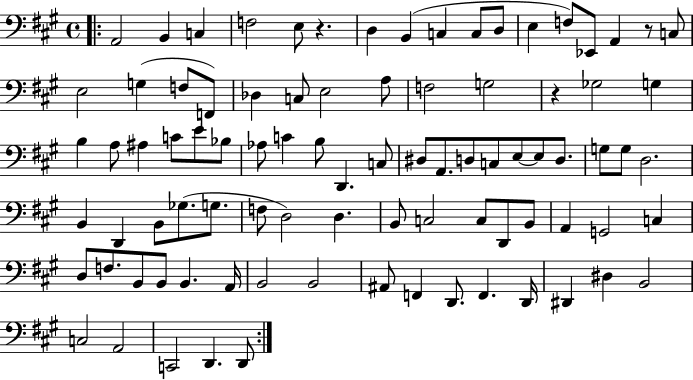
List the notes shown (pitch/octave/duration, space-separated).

A2/h B2/q C3/q F3/h E3/e R/q. D3/q B2/q C3/q C3/e D3/e E3/q F3/e Eb2/e A2/q R/e C3/e E3/h G3/q F3/e F2/e Db3/q C3/e E3/h A3/e F3/h G3/h R/q Gb3/h G3/q B3/q A3/e A#3/q C4/e E4/e Bb3/e Ab3/e C4/q B3/e D2/q. C3/e D#3/e A2/e. D3/e C3/e E3/e E3/e D3/e. G3/e G3/e D3/h. B2/q D2/q B2/e Gb3/e. G3/e. F3/e D3/h D3/q. B2/e C3/h C3/e D2/e B2/e A2/q G2/h C3/q D3/e F3/e. B2/e B2/e B2/q. A2/s B2/h B2/h A#2/e F2/q D2/e. F2/q. D2/s D#2/q D#3/q B2/h C3/h A2/h C2/h D2/q. D2/e